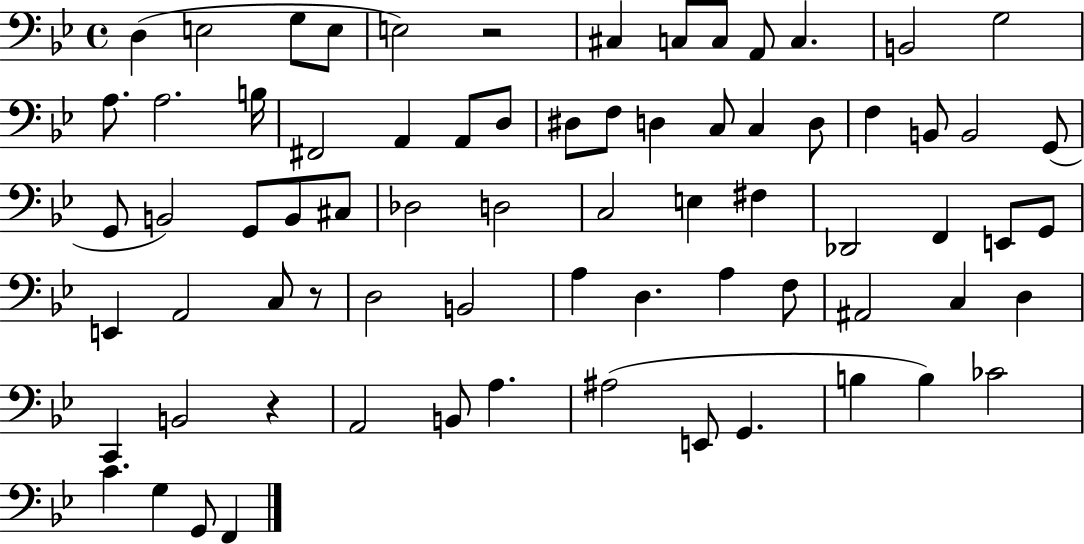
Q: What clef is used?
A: bass